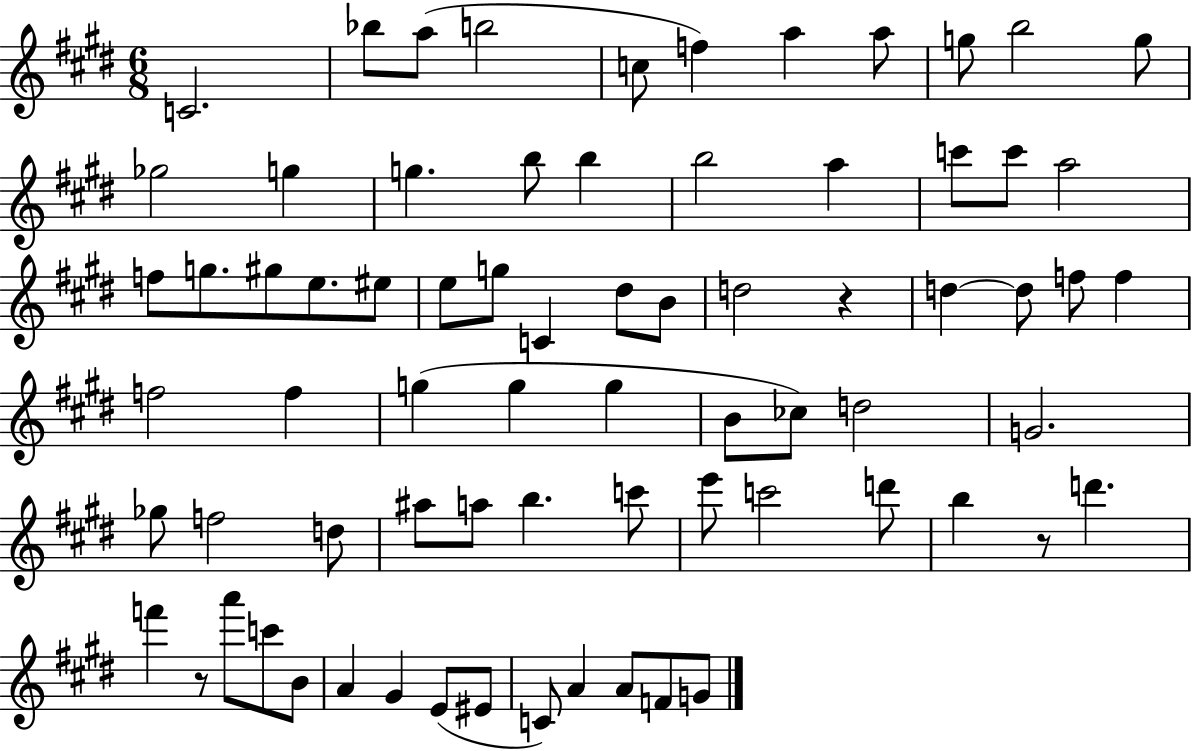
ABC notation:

X:1
T:
M:6/8
L:1/8
K:E
=C6 | _b (a =b4 | =c =f2) a2 a | =g b4 =g |
_g4 =g2 | =g3 b b2 | b4 a2 | =c' =c' a4 |
=f =g3/2 ^g e3/2 ^e | e =g =C2 d B | =d4 z2 | =d2- =d =f =f2 |
=f4 =f2 | (=g2 =g2 =g2 | B _c) =d4 | =G6 |
_g =f4 =d | ^a =a b3 =c' | e' =c'4 =d' | b2 z =d'3 |
=f'2 z a' =c' B | A2 G2 (E ^E | =C) A2 A =F =G |]